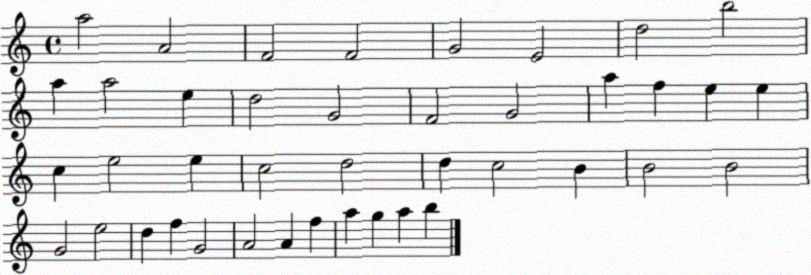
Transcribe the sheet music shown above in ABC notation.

X:1
T:
M:C
L:1/8
K:C
a4 A4 | F4 F4 | G4 E4 | d4 b4 |
a2 a4 e2 | d4 G4 | F4 G4 | a2 f2 e2 e2 |
c2 e4 e2 | c4 d4 | d2 c4 B2 | B4 B4 |
G4 e4 | d2 f2 G4 | A4 A2 f2 | a2 g2 a2 b2 |]